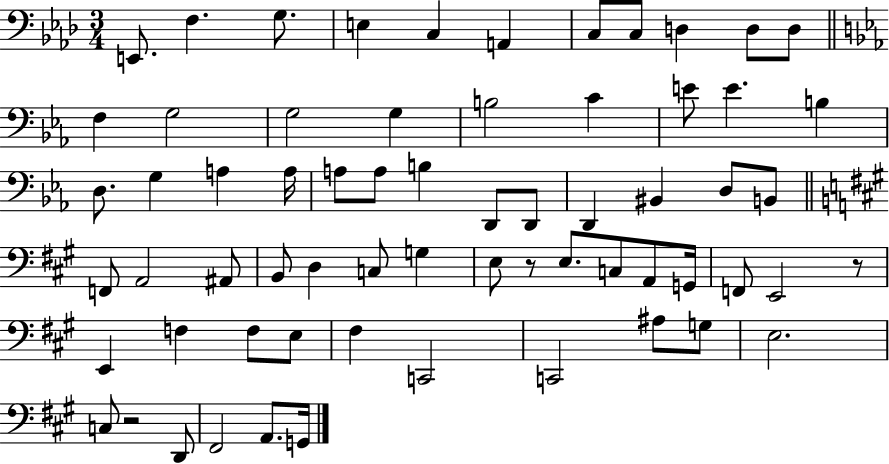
X:1
T:
M:3/4
L:1/8
K:Ab clef=bass
=E,,3/2 F,3 G,3/2 | =E,2 C,2 =A,,2 | C, C, =D,2 =D, =D, ||
K:Eb clef=bass
F,2 G,4 | G,4 G,2 | =B,4 C2 | =E =E3 =B,2 |
D,3/2 G,2 =A,2 =A,/2 | =A, =A, =B,2 D,, D,, | D,,2 ^B,,2 D, =B,, ||
K:A clef=bass
=F,, A,,4 ^A,, | B,, D,2 =C, =G,2 | E, z E,3/2 =C, A,, =G,,/2 | =F,, E,,4 z |
E,,2 =F,2 =F, E, | F,2 =C,,4 | =C,,4 ^A, =G, | E,6 |
=C, z4 D,, | F,,4 A,,3/2 =G,,/2 |]